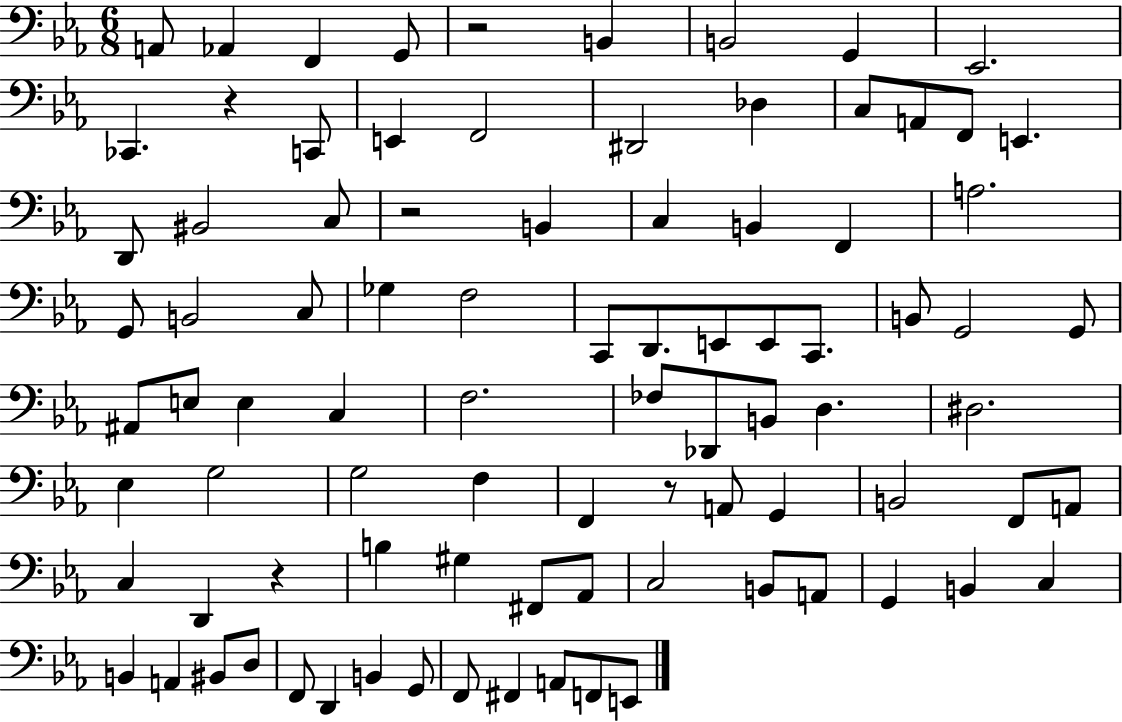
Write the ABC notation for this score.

X:1
T:
M:6/8
L:1/8
K:Eb clef=bass
=A,, _A,,2 F,,2 G,, | z4 =B,,2 | =B,,4 G,,2 | E,,6 |
_C,,3 z2 =C,, | =E,,2 F,,4 | ^D,,4 _D,2 | C, =A,, F,, =E,,3 |
D,, ^B,,4 C, | z4 =B,,2 | C,2 =B,,2 F,,2 | =A,6 |
G,, =B,,4 C, | _G,2 F,4 | C,, D,,3/2 =E,, =E,, C,,3/2 | =B,, G,,4 G,, |
^A,, =E, =E,2 C,2 | F,6 | _F, _D,, =B,, =D,3 | ^D,6 |
E,2 G,4 | G,4 F,2 | F,,2 z =A,, G,,2 | =B,,4 F,, =A,, |
C,2 D,,2 z2 | =B,2 ^G,2 ^F,, A,, | C,4 =B,, =A,, | G,,2 =B,,2 C,2 |
=B,,2 =A,,2 ^B,, D, | F,, D,,2 =B,,2 G,, | F,, ^F,,2 =A,, =F,, =E,, |]